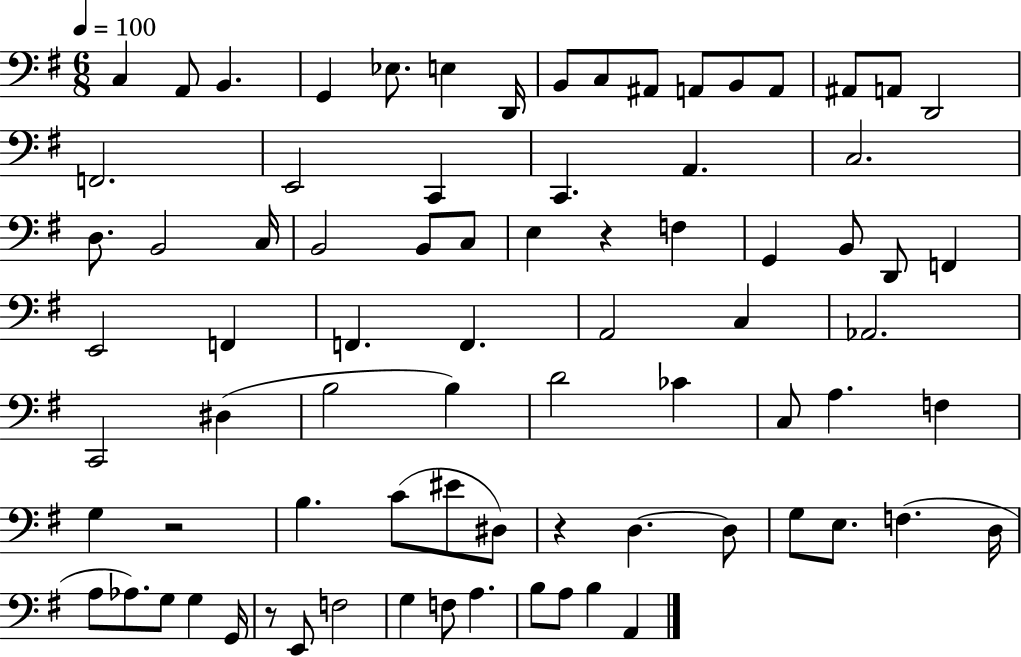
{
  \clef bass
  \numericTimeSignature
  \time 6/8
  \key g \major
  \tempo 4 = 100
  c4 a,8 b,4. | g,4 ees8. e4 d,16 | b,8 c8 ais,8 a,8 b,8 a,8 | ais,8 a,8 d,2 | \break f,2. | e,2 c,4 | c,4. a,4. | c2. | \break d8. b,2 c16 | b,2 b,8 c8 | e4 r4 f4 | g,4 b,8 d,8 f,4 | \break e,2 f,4 | f,4. f,4. | a,2 c4 | aes,2. | \break c,2 dis4( | b2 b4) | d'2 ces'4 | c8 a4. f4 | \break g4 r2 | b4. c'8( eis'8 dis8) | r4 d4.~ d8 | g8 e8. f4.( d16 | \break a8 aes8.) g8 g4 g,16 | r8 e,8 f2 | g4 f8 a4. | b8 a8 b4 a,4 | \break \bar "|."
}